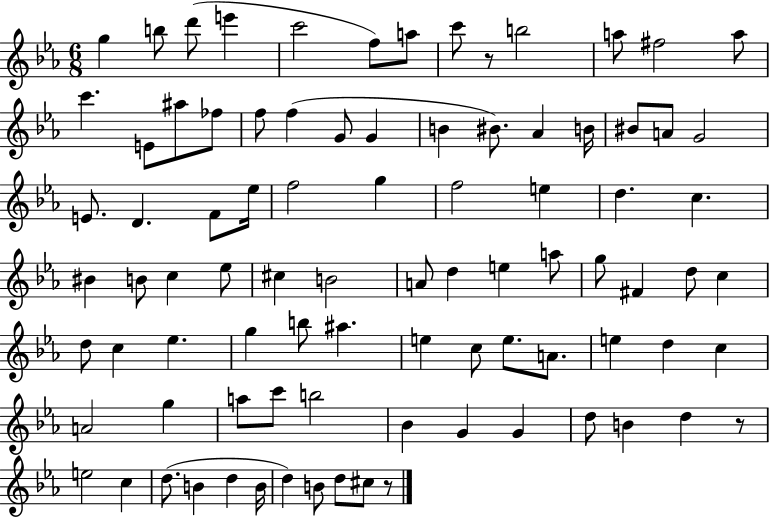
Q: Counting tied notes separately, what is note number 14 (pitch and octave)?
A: E4